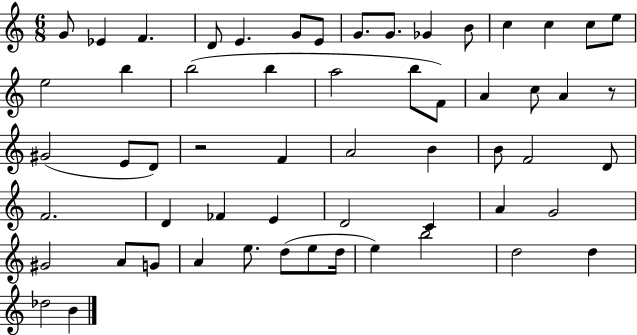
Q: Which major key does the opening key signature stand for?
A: C major